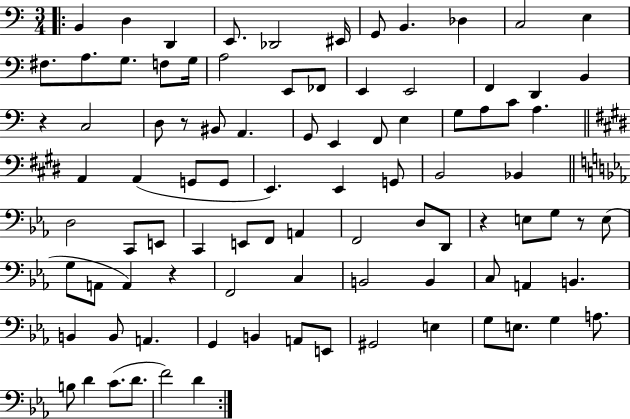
{
  \clef bass
  \numericTimeSignature
  \time 3/4
  \key c \major
  \repeat volta 2 { \bar ".|:" b,4 d4 d,4 | e,8. des,2 eis,16 | g,8 b,4. des4 | c2 e4 | \break fis8. a8. g8. f8 g16 | a2 e,8 fes,8 | e,4 e,2 | f,4 d,4 b,4 | \break r4 c2 | d8 r8 bis,8 a,4. | g,8 e,4 f,8 e4 | g8 a8 c'8 a4. | \break \bar "||" \break \key e \major a,4 a,4( g,8 g,8 | e,4.) e,4 g,8 | b,2 bes,4 | \bar "||" \break \key c \minor d2 c,8 e,8 | c,4 e,8 f,8 a,4 | f,2 d8 d,8 | r4 e8 g8 r8 e8( | \break g8 a,8 a,4) r4 | f,2 c4 | b,2 b,4 | c8 a,4 b,4. | \break b,4 b,8 a,4. | g,4 b,4 a,8 e,8 | gis,2 e4 | g8 e8. g4 a8. | \break b8 d'4 c'8.( d'8. | f'2) d'4 | }
}